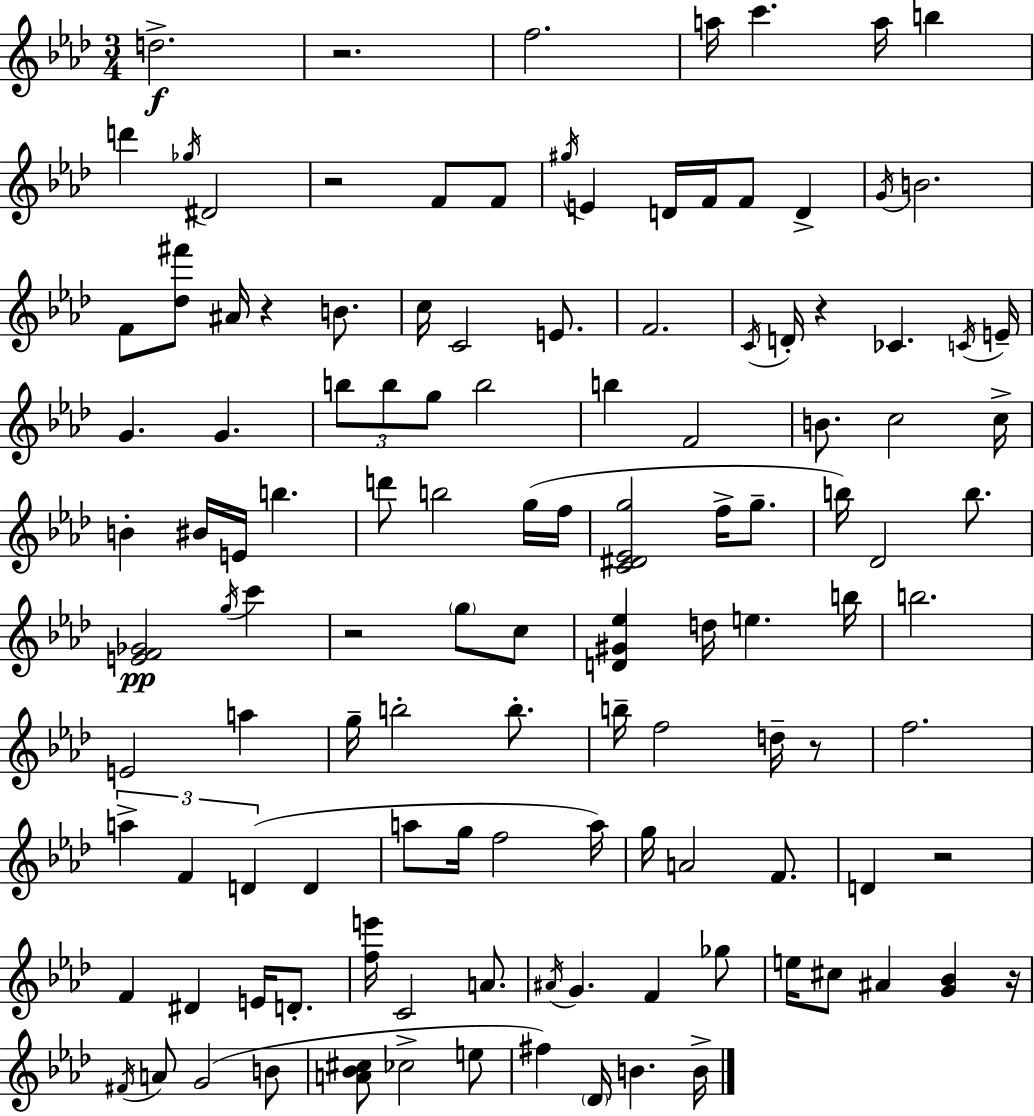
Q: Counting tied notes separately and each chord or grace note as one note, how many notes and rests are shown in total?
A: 122